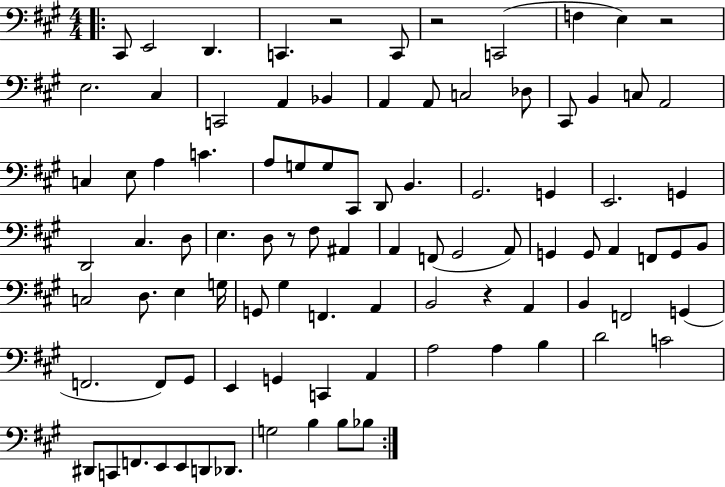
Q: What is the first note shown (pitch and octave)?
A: C#2